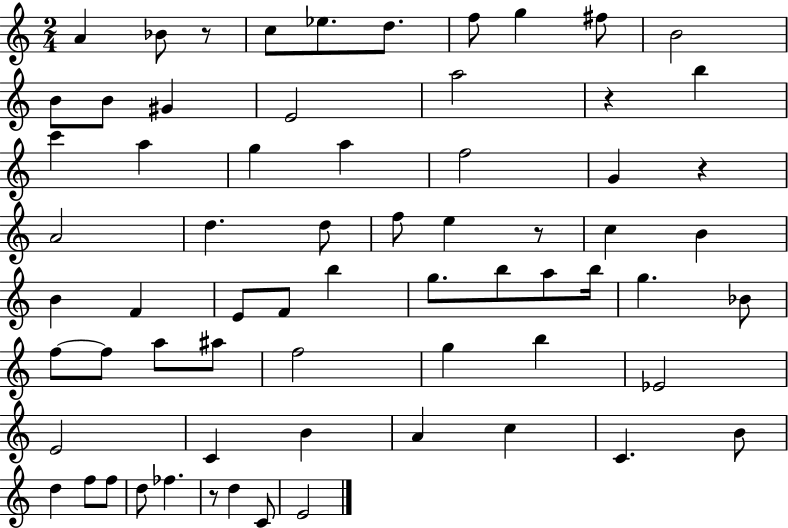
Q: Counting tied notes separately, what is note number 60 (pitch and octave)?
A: D5